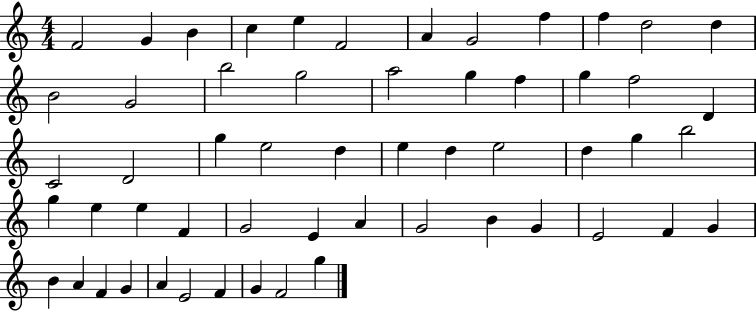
{
  \clef treble
  \numericTimeSignature
  \time 4/4
  \key c \major
  f'2 g'4 b'4 | c''4 e''4 f'2 | a'4 g'2 f''4 | f''4 d''2 d''4 | \break b'2 g'2 | b''2 g''2 | a''2 g''4 f''4 | g''4 f''2 d'4 | \break c'2 d'2 | g''4 e''2 d''4 | e''4 d''4 e''2 | d''4 g''4 b''2 | \break g''4 e''4 e''4 f'4 | g'2 e'4 a'4 | g'2 b'4 g'4 | e'2 f'4 g'4 | \break b'4 a'4 f'4 g'4 | a'4 e'2 f'4 | g'4 f'2 g''4 | \bar "|."
}